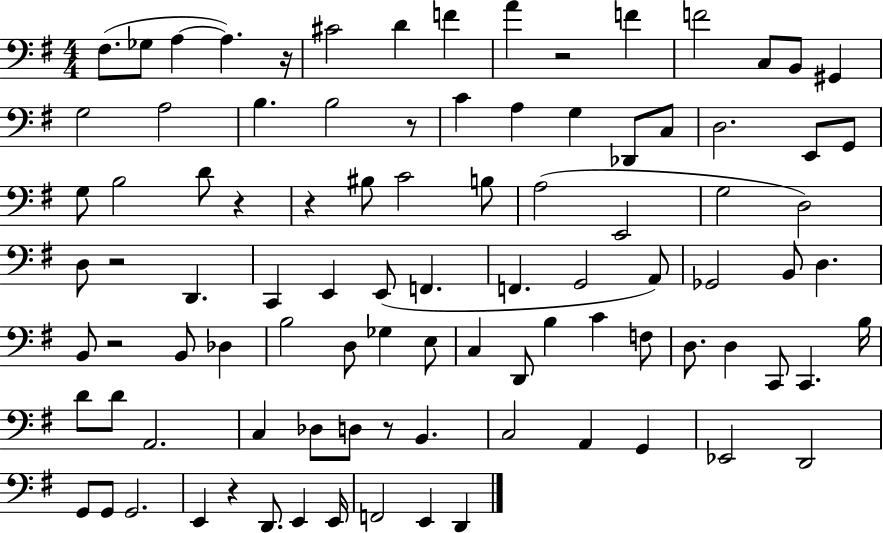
{
  \clef bass
  \numericTimeSignature
  \time 4/4
  \key g \major
  fis8.( ges8 a4~ a4.) r16 | cis'2 d'4 f'4 | a'4 r2 f'4 | f'2 c8 b,8 gis,4 | \break g2 a2 | b4. b2 r8 | c'4 a4 g4 des,8 c8 | d2. e,8 g,8 | \break g8 b2 d'8 r4 | r4 bis8 c'2 b8 | a2( e,2 | g2 d2) | \break d8 r2 d,4. | c,4 e,4 e,8( f,4. | f,4. g,2 a,8) | ges,2 b,8 d4. | \break b,8 r2 b,8 des4 | b2 d8 ges4 e8 | c4 d,8 b4 c'4 f8 | d8. d4 c,8 c,4. b16 | \break d'8 d'8 a,2. | c4 des8 d8 r8 b,4. | c2 a,4 g,4 | ees,2 d,2 | \break g,8 g,8 g,2. | e,4 r4 d,8. e,4 e,16 | f,2 e,4 d,4 | \bar "|."
}